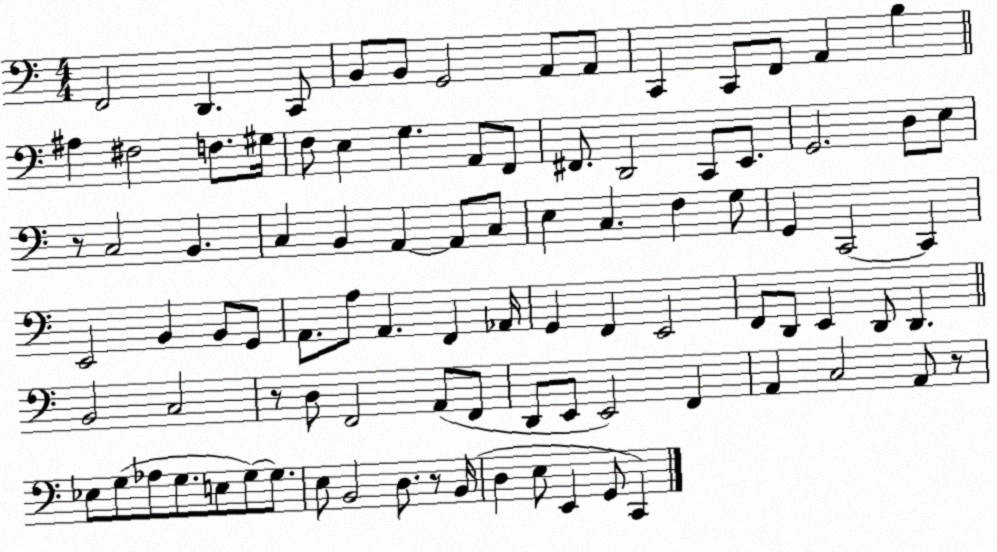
X:1
T:
M:4/4
L:1/8
K:C clef=bass
F,,4 D,,3 C,, | B,, B,, G,,4 A,, A,, | C,,2 C,, F,, A,,2 B,2 ||
K:C clef=bass
^A,2 ^F,4 =F,3/2 ^G,/2 | F, E,2 G,3 A,, F,, | ^F,,3/2 D,,4 C,, E,,3/2 | G,,6 D, E, |
z C,4 B,,3 | C,2 B,,2 A,,2- A,, C, | E,2 C,3 F,2 G, | G,,2 C,,4- C,,2 |
E,,4 B,,2 B,, G,, | A,,3/2 A, A,,3 F,,2 _A,,/2 | G,,2 F,,2 E,,4 | F,, D,, E,,2 D,, D,,3 ||
K:C clef=bass
B,,4 C,4 | z D, F,,4 (A,, F,, | D,, E,, E,,4) F,,2 | A,,2 C,4 A,, z |
_E, (G, _A, G,3/2 =E, G,-) G,3/2 | E, B,,4 D,3/2 z (B,,/2 | D,2 E, E,,2 G,, C,,2) |]